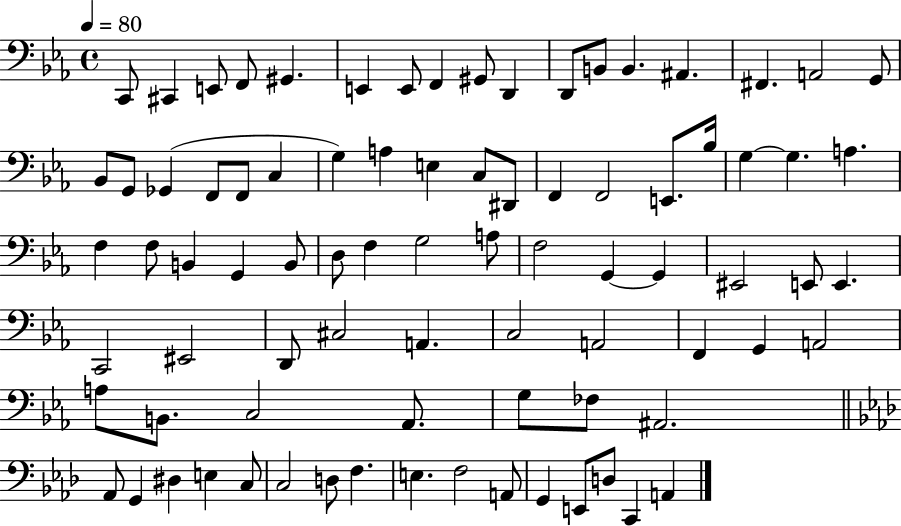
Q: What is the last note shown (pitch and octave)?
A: A2